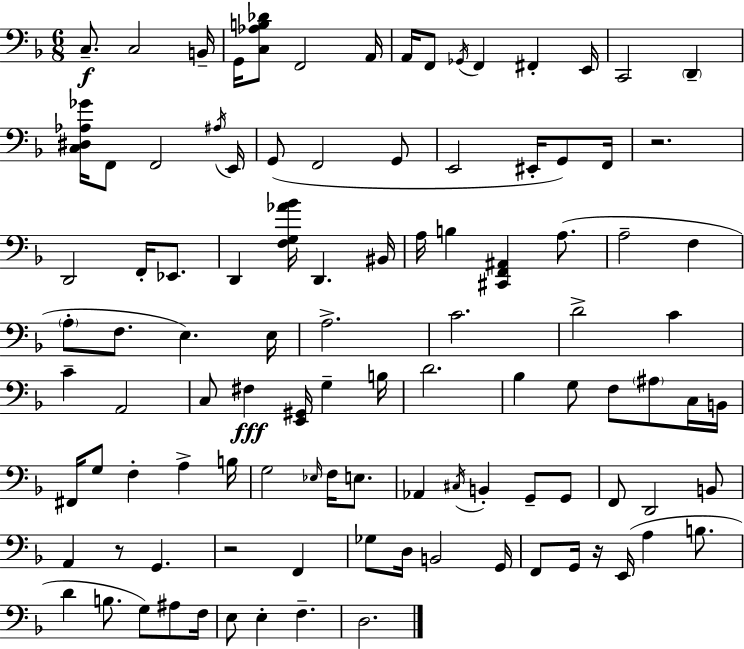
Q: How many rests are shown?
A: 4